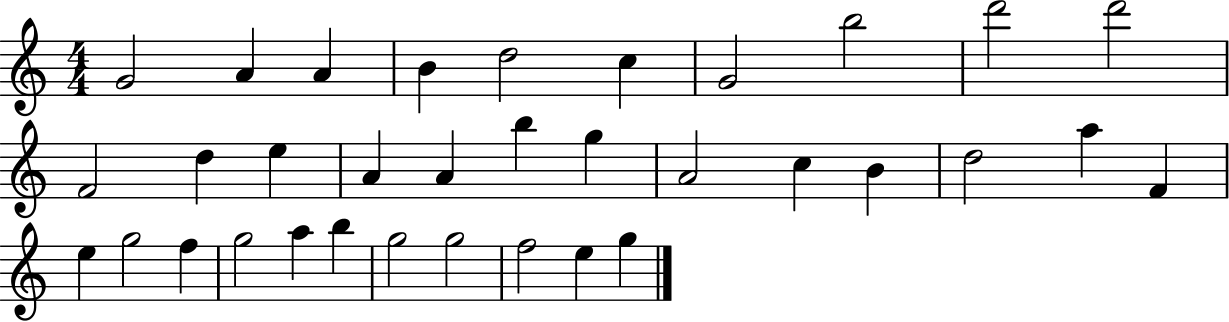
{
  \clef treble
  \numericTimeSignature
  \time 4/4
  \key c \major
  g'2 a'4 a'4 | b'4 d''2 c''4 | g'2 b''2 | d'''2 d'''2 | \break f'2 d''4 e''4 | a'4 a'4 b''4 g''4 | a'2 c''4 b'4 | d''2 a''4 f'4 | \break e''4 g''2 f''4 | g''2 a''4 b''4 | g''2 g''2 | f''2 e''4 g''4 | \break \bar "|."
}